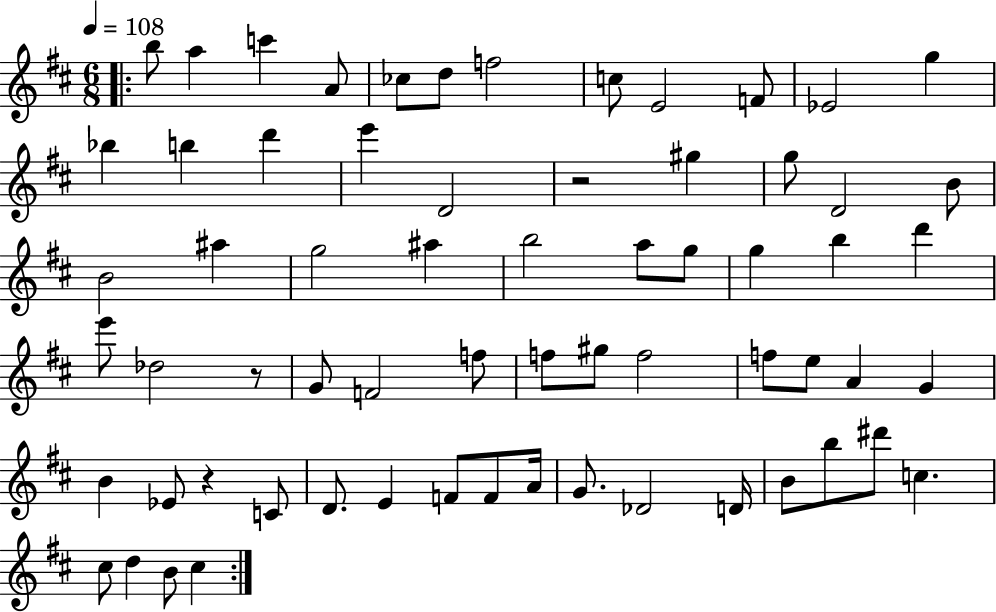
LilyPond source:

{
  \clef treble
  \numericTimeSignature
  \time 6/8
  \key d \major
  \tempo 4 = 108
  \repeat volta 2 { \bar ".|:" b''8 a''4 c'''4 a'8 | ces''8 d''8 f''2 | c''8 e'2 f'8 | ees'2 g''4 | \break bes''4 b''4 d'''4 | e'''4 d'2 | r2 gis''4 | g''8 d'2 b'8 | \break b'2 ais''4 | g''2 ais''4 | b''2 a''8 g''8 | g''4 b''4 d'''4 | \break e'''8 des''2 r8 | g'8 f'2 f''8 | f''8 gis''8 f''2 | f''8 e''8 a'4 g'4 | \break b'4 ees'8 r4 c'8 | d'8. e'4 f'8 f'8 a'16 | g'8. des'2 d'16 | b'8 b''8 dis'''8 c''4. | \break cis''8 d''4 b'8 cis''4 | }
}